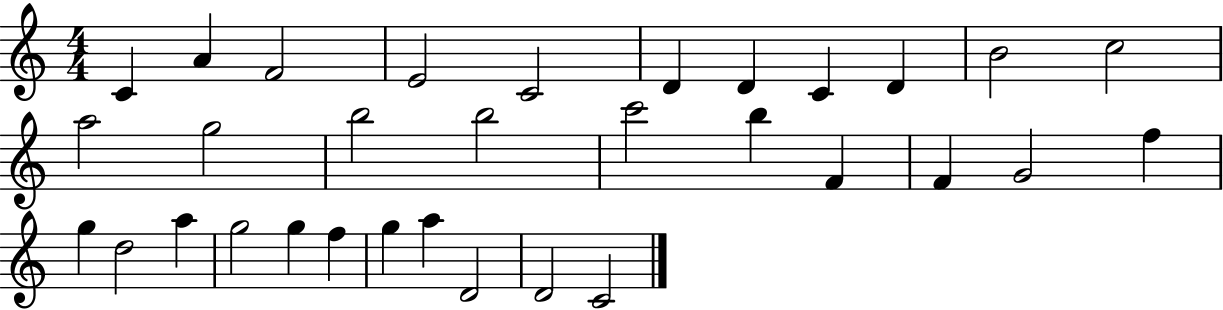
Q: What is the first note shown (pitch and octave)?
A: C4